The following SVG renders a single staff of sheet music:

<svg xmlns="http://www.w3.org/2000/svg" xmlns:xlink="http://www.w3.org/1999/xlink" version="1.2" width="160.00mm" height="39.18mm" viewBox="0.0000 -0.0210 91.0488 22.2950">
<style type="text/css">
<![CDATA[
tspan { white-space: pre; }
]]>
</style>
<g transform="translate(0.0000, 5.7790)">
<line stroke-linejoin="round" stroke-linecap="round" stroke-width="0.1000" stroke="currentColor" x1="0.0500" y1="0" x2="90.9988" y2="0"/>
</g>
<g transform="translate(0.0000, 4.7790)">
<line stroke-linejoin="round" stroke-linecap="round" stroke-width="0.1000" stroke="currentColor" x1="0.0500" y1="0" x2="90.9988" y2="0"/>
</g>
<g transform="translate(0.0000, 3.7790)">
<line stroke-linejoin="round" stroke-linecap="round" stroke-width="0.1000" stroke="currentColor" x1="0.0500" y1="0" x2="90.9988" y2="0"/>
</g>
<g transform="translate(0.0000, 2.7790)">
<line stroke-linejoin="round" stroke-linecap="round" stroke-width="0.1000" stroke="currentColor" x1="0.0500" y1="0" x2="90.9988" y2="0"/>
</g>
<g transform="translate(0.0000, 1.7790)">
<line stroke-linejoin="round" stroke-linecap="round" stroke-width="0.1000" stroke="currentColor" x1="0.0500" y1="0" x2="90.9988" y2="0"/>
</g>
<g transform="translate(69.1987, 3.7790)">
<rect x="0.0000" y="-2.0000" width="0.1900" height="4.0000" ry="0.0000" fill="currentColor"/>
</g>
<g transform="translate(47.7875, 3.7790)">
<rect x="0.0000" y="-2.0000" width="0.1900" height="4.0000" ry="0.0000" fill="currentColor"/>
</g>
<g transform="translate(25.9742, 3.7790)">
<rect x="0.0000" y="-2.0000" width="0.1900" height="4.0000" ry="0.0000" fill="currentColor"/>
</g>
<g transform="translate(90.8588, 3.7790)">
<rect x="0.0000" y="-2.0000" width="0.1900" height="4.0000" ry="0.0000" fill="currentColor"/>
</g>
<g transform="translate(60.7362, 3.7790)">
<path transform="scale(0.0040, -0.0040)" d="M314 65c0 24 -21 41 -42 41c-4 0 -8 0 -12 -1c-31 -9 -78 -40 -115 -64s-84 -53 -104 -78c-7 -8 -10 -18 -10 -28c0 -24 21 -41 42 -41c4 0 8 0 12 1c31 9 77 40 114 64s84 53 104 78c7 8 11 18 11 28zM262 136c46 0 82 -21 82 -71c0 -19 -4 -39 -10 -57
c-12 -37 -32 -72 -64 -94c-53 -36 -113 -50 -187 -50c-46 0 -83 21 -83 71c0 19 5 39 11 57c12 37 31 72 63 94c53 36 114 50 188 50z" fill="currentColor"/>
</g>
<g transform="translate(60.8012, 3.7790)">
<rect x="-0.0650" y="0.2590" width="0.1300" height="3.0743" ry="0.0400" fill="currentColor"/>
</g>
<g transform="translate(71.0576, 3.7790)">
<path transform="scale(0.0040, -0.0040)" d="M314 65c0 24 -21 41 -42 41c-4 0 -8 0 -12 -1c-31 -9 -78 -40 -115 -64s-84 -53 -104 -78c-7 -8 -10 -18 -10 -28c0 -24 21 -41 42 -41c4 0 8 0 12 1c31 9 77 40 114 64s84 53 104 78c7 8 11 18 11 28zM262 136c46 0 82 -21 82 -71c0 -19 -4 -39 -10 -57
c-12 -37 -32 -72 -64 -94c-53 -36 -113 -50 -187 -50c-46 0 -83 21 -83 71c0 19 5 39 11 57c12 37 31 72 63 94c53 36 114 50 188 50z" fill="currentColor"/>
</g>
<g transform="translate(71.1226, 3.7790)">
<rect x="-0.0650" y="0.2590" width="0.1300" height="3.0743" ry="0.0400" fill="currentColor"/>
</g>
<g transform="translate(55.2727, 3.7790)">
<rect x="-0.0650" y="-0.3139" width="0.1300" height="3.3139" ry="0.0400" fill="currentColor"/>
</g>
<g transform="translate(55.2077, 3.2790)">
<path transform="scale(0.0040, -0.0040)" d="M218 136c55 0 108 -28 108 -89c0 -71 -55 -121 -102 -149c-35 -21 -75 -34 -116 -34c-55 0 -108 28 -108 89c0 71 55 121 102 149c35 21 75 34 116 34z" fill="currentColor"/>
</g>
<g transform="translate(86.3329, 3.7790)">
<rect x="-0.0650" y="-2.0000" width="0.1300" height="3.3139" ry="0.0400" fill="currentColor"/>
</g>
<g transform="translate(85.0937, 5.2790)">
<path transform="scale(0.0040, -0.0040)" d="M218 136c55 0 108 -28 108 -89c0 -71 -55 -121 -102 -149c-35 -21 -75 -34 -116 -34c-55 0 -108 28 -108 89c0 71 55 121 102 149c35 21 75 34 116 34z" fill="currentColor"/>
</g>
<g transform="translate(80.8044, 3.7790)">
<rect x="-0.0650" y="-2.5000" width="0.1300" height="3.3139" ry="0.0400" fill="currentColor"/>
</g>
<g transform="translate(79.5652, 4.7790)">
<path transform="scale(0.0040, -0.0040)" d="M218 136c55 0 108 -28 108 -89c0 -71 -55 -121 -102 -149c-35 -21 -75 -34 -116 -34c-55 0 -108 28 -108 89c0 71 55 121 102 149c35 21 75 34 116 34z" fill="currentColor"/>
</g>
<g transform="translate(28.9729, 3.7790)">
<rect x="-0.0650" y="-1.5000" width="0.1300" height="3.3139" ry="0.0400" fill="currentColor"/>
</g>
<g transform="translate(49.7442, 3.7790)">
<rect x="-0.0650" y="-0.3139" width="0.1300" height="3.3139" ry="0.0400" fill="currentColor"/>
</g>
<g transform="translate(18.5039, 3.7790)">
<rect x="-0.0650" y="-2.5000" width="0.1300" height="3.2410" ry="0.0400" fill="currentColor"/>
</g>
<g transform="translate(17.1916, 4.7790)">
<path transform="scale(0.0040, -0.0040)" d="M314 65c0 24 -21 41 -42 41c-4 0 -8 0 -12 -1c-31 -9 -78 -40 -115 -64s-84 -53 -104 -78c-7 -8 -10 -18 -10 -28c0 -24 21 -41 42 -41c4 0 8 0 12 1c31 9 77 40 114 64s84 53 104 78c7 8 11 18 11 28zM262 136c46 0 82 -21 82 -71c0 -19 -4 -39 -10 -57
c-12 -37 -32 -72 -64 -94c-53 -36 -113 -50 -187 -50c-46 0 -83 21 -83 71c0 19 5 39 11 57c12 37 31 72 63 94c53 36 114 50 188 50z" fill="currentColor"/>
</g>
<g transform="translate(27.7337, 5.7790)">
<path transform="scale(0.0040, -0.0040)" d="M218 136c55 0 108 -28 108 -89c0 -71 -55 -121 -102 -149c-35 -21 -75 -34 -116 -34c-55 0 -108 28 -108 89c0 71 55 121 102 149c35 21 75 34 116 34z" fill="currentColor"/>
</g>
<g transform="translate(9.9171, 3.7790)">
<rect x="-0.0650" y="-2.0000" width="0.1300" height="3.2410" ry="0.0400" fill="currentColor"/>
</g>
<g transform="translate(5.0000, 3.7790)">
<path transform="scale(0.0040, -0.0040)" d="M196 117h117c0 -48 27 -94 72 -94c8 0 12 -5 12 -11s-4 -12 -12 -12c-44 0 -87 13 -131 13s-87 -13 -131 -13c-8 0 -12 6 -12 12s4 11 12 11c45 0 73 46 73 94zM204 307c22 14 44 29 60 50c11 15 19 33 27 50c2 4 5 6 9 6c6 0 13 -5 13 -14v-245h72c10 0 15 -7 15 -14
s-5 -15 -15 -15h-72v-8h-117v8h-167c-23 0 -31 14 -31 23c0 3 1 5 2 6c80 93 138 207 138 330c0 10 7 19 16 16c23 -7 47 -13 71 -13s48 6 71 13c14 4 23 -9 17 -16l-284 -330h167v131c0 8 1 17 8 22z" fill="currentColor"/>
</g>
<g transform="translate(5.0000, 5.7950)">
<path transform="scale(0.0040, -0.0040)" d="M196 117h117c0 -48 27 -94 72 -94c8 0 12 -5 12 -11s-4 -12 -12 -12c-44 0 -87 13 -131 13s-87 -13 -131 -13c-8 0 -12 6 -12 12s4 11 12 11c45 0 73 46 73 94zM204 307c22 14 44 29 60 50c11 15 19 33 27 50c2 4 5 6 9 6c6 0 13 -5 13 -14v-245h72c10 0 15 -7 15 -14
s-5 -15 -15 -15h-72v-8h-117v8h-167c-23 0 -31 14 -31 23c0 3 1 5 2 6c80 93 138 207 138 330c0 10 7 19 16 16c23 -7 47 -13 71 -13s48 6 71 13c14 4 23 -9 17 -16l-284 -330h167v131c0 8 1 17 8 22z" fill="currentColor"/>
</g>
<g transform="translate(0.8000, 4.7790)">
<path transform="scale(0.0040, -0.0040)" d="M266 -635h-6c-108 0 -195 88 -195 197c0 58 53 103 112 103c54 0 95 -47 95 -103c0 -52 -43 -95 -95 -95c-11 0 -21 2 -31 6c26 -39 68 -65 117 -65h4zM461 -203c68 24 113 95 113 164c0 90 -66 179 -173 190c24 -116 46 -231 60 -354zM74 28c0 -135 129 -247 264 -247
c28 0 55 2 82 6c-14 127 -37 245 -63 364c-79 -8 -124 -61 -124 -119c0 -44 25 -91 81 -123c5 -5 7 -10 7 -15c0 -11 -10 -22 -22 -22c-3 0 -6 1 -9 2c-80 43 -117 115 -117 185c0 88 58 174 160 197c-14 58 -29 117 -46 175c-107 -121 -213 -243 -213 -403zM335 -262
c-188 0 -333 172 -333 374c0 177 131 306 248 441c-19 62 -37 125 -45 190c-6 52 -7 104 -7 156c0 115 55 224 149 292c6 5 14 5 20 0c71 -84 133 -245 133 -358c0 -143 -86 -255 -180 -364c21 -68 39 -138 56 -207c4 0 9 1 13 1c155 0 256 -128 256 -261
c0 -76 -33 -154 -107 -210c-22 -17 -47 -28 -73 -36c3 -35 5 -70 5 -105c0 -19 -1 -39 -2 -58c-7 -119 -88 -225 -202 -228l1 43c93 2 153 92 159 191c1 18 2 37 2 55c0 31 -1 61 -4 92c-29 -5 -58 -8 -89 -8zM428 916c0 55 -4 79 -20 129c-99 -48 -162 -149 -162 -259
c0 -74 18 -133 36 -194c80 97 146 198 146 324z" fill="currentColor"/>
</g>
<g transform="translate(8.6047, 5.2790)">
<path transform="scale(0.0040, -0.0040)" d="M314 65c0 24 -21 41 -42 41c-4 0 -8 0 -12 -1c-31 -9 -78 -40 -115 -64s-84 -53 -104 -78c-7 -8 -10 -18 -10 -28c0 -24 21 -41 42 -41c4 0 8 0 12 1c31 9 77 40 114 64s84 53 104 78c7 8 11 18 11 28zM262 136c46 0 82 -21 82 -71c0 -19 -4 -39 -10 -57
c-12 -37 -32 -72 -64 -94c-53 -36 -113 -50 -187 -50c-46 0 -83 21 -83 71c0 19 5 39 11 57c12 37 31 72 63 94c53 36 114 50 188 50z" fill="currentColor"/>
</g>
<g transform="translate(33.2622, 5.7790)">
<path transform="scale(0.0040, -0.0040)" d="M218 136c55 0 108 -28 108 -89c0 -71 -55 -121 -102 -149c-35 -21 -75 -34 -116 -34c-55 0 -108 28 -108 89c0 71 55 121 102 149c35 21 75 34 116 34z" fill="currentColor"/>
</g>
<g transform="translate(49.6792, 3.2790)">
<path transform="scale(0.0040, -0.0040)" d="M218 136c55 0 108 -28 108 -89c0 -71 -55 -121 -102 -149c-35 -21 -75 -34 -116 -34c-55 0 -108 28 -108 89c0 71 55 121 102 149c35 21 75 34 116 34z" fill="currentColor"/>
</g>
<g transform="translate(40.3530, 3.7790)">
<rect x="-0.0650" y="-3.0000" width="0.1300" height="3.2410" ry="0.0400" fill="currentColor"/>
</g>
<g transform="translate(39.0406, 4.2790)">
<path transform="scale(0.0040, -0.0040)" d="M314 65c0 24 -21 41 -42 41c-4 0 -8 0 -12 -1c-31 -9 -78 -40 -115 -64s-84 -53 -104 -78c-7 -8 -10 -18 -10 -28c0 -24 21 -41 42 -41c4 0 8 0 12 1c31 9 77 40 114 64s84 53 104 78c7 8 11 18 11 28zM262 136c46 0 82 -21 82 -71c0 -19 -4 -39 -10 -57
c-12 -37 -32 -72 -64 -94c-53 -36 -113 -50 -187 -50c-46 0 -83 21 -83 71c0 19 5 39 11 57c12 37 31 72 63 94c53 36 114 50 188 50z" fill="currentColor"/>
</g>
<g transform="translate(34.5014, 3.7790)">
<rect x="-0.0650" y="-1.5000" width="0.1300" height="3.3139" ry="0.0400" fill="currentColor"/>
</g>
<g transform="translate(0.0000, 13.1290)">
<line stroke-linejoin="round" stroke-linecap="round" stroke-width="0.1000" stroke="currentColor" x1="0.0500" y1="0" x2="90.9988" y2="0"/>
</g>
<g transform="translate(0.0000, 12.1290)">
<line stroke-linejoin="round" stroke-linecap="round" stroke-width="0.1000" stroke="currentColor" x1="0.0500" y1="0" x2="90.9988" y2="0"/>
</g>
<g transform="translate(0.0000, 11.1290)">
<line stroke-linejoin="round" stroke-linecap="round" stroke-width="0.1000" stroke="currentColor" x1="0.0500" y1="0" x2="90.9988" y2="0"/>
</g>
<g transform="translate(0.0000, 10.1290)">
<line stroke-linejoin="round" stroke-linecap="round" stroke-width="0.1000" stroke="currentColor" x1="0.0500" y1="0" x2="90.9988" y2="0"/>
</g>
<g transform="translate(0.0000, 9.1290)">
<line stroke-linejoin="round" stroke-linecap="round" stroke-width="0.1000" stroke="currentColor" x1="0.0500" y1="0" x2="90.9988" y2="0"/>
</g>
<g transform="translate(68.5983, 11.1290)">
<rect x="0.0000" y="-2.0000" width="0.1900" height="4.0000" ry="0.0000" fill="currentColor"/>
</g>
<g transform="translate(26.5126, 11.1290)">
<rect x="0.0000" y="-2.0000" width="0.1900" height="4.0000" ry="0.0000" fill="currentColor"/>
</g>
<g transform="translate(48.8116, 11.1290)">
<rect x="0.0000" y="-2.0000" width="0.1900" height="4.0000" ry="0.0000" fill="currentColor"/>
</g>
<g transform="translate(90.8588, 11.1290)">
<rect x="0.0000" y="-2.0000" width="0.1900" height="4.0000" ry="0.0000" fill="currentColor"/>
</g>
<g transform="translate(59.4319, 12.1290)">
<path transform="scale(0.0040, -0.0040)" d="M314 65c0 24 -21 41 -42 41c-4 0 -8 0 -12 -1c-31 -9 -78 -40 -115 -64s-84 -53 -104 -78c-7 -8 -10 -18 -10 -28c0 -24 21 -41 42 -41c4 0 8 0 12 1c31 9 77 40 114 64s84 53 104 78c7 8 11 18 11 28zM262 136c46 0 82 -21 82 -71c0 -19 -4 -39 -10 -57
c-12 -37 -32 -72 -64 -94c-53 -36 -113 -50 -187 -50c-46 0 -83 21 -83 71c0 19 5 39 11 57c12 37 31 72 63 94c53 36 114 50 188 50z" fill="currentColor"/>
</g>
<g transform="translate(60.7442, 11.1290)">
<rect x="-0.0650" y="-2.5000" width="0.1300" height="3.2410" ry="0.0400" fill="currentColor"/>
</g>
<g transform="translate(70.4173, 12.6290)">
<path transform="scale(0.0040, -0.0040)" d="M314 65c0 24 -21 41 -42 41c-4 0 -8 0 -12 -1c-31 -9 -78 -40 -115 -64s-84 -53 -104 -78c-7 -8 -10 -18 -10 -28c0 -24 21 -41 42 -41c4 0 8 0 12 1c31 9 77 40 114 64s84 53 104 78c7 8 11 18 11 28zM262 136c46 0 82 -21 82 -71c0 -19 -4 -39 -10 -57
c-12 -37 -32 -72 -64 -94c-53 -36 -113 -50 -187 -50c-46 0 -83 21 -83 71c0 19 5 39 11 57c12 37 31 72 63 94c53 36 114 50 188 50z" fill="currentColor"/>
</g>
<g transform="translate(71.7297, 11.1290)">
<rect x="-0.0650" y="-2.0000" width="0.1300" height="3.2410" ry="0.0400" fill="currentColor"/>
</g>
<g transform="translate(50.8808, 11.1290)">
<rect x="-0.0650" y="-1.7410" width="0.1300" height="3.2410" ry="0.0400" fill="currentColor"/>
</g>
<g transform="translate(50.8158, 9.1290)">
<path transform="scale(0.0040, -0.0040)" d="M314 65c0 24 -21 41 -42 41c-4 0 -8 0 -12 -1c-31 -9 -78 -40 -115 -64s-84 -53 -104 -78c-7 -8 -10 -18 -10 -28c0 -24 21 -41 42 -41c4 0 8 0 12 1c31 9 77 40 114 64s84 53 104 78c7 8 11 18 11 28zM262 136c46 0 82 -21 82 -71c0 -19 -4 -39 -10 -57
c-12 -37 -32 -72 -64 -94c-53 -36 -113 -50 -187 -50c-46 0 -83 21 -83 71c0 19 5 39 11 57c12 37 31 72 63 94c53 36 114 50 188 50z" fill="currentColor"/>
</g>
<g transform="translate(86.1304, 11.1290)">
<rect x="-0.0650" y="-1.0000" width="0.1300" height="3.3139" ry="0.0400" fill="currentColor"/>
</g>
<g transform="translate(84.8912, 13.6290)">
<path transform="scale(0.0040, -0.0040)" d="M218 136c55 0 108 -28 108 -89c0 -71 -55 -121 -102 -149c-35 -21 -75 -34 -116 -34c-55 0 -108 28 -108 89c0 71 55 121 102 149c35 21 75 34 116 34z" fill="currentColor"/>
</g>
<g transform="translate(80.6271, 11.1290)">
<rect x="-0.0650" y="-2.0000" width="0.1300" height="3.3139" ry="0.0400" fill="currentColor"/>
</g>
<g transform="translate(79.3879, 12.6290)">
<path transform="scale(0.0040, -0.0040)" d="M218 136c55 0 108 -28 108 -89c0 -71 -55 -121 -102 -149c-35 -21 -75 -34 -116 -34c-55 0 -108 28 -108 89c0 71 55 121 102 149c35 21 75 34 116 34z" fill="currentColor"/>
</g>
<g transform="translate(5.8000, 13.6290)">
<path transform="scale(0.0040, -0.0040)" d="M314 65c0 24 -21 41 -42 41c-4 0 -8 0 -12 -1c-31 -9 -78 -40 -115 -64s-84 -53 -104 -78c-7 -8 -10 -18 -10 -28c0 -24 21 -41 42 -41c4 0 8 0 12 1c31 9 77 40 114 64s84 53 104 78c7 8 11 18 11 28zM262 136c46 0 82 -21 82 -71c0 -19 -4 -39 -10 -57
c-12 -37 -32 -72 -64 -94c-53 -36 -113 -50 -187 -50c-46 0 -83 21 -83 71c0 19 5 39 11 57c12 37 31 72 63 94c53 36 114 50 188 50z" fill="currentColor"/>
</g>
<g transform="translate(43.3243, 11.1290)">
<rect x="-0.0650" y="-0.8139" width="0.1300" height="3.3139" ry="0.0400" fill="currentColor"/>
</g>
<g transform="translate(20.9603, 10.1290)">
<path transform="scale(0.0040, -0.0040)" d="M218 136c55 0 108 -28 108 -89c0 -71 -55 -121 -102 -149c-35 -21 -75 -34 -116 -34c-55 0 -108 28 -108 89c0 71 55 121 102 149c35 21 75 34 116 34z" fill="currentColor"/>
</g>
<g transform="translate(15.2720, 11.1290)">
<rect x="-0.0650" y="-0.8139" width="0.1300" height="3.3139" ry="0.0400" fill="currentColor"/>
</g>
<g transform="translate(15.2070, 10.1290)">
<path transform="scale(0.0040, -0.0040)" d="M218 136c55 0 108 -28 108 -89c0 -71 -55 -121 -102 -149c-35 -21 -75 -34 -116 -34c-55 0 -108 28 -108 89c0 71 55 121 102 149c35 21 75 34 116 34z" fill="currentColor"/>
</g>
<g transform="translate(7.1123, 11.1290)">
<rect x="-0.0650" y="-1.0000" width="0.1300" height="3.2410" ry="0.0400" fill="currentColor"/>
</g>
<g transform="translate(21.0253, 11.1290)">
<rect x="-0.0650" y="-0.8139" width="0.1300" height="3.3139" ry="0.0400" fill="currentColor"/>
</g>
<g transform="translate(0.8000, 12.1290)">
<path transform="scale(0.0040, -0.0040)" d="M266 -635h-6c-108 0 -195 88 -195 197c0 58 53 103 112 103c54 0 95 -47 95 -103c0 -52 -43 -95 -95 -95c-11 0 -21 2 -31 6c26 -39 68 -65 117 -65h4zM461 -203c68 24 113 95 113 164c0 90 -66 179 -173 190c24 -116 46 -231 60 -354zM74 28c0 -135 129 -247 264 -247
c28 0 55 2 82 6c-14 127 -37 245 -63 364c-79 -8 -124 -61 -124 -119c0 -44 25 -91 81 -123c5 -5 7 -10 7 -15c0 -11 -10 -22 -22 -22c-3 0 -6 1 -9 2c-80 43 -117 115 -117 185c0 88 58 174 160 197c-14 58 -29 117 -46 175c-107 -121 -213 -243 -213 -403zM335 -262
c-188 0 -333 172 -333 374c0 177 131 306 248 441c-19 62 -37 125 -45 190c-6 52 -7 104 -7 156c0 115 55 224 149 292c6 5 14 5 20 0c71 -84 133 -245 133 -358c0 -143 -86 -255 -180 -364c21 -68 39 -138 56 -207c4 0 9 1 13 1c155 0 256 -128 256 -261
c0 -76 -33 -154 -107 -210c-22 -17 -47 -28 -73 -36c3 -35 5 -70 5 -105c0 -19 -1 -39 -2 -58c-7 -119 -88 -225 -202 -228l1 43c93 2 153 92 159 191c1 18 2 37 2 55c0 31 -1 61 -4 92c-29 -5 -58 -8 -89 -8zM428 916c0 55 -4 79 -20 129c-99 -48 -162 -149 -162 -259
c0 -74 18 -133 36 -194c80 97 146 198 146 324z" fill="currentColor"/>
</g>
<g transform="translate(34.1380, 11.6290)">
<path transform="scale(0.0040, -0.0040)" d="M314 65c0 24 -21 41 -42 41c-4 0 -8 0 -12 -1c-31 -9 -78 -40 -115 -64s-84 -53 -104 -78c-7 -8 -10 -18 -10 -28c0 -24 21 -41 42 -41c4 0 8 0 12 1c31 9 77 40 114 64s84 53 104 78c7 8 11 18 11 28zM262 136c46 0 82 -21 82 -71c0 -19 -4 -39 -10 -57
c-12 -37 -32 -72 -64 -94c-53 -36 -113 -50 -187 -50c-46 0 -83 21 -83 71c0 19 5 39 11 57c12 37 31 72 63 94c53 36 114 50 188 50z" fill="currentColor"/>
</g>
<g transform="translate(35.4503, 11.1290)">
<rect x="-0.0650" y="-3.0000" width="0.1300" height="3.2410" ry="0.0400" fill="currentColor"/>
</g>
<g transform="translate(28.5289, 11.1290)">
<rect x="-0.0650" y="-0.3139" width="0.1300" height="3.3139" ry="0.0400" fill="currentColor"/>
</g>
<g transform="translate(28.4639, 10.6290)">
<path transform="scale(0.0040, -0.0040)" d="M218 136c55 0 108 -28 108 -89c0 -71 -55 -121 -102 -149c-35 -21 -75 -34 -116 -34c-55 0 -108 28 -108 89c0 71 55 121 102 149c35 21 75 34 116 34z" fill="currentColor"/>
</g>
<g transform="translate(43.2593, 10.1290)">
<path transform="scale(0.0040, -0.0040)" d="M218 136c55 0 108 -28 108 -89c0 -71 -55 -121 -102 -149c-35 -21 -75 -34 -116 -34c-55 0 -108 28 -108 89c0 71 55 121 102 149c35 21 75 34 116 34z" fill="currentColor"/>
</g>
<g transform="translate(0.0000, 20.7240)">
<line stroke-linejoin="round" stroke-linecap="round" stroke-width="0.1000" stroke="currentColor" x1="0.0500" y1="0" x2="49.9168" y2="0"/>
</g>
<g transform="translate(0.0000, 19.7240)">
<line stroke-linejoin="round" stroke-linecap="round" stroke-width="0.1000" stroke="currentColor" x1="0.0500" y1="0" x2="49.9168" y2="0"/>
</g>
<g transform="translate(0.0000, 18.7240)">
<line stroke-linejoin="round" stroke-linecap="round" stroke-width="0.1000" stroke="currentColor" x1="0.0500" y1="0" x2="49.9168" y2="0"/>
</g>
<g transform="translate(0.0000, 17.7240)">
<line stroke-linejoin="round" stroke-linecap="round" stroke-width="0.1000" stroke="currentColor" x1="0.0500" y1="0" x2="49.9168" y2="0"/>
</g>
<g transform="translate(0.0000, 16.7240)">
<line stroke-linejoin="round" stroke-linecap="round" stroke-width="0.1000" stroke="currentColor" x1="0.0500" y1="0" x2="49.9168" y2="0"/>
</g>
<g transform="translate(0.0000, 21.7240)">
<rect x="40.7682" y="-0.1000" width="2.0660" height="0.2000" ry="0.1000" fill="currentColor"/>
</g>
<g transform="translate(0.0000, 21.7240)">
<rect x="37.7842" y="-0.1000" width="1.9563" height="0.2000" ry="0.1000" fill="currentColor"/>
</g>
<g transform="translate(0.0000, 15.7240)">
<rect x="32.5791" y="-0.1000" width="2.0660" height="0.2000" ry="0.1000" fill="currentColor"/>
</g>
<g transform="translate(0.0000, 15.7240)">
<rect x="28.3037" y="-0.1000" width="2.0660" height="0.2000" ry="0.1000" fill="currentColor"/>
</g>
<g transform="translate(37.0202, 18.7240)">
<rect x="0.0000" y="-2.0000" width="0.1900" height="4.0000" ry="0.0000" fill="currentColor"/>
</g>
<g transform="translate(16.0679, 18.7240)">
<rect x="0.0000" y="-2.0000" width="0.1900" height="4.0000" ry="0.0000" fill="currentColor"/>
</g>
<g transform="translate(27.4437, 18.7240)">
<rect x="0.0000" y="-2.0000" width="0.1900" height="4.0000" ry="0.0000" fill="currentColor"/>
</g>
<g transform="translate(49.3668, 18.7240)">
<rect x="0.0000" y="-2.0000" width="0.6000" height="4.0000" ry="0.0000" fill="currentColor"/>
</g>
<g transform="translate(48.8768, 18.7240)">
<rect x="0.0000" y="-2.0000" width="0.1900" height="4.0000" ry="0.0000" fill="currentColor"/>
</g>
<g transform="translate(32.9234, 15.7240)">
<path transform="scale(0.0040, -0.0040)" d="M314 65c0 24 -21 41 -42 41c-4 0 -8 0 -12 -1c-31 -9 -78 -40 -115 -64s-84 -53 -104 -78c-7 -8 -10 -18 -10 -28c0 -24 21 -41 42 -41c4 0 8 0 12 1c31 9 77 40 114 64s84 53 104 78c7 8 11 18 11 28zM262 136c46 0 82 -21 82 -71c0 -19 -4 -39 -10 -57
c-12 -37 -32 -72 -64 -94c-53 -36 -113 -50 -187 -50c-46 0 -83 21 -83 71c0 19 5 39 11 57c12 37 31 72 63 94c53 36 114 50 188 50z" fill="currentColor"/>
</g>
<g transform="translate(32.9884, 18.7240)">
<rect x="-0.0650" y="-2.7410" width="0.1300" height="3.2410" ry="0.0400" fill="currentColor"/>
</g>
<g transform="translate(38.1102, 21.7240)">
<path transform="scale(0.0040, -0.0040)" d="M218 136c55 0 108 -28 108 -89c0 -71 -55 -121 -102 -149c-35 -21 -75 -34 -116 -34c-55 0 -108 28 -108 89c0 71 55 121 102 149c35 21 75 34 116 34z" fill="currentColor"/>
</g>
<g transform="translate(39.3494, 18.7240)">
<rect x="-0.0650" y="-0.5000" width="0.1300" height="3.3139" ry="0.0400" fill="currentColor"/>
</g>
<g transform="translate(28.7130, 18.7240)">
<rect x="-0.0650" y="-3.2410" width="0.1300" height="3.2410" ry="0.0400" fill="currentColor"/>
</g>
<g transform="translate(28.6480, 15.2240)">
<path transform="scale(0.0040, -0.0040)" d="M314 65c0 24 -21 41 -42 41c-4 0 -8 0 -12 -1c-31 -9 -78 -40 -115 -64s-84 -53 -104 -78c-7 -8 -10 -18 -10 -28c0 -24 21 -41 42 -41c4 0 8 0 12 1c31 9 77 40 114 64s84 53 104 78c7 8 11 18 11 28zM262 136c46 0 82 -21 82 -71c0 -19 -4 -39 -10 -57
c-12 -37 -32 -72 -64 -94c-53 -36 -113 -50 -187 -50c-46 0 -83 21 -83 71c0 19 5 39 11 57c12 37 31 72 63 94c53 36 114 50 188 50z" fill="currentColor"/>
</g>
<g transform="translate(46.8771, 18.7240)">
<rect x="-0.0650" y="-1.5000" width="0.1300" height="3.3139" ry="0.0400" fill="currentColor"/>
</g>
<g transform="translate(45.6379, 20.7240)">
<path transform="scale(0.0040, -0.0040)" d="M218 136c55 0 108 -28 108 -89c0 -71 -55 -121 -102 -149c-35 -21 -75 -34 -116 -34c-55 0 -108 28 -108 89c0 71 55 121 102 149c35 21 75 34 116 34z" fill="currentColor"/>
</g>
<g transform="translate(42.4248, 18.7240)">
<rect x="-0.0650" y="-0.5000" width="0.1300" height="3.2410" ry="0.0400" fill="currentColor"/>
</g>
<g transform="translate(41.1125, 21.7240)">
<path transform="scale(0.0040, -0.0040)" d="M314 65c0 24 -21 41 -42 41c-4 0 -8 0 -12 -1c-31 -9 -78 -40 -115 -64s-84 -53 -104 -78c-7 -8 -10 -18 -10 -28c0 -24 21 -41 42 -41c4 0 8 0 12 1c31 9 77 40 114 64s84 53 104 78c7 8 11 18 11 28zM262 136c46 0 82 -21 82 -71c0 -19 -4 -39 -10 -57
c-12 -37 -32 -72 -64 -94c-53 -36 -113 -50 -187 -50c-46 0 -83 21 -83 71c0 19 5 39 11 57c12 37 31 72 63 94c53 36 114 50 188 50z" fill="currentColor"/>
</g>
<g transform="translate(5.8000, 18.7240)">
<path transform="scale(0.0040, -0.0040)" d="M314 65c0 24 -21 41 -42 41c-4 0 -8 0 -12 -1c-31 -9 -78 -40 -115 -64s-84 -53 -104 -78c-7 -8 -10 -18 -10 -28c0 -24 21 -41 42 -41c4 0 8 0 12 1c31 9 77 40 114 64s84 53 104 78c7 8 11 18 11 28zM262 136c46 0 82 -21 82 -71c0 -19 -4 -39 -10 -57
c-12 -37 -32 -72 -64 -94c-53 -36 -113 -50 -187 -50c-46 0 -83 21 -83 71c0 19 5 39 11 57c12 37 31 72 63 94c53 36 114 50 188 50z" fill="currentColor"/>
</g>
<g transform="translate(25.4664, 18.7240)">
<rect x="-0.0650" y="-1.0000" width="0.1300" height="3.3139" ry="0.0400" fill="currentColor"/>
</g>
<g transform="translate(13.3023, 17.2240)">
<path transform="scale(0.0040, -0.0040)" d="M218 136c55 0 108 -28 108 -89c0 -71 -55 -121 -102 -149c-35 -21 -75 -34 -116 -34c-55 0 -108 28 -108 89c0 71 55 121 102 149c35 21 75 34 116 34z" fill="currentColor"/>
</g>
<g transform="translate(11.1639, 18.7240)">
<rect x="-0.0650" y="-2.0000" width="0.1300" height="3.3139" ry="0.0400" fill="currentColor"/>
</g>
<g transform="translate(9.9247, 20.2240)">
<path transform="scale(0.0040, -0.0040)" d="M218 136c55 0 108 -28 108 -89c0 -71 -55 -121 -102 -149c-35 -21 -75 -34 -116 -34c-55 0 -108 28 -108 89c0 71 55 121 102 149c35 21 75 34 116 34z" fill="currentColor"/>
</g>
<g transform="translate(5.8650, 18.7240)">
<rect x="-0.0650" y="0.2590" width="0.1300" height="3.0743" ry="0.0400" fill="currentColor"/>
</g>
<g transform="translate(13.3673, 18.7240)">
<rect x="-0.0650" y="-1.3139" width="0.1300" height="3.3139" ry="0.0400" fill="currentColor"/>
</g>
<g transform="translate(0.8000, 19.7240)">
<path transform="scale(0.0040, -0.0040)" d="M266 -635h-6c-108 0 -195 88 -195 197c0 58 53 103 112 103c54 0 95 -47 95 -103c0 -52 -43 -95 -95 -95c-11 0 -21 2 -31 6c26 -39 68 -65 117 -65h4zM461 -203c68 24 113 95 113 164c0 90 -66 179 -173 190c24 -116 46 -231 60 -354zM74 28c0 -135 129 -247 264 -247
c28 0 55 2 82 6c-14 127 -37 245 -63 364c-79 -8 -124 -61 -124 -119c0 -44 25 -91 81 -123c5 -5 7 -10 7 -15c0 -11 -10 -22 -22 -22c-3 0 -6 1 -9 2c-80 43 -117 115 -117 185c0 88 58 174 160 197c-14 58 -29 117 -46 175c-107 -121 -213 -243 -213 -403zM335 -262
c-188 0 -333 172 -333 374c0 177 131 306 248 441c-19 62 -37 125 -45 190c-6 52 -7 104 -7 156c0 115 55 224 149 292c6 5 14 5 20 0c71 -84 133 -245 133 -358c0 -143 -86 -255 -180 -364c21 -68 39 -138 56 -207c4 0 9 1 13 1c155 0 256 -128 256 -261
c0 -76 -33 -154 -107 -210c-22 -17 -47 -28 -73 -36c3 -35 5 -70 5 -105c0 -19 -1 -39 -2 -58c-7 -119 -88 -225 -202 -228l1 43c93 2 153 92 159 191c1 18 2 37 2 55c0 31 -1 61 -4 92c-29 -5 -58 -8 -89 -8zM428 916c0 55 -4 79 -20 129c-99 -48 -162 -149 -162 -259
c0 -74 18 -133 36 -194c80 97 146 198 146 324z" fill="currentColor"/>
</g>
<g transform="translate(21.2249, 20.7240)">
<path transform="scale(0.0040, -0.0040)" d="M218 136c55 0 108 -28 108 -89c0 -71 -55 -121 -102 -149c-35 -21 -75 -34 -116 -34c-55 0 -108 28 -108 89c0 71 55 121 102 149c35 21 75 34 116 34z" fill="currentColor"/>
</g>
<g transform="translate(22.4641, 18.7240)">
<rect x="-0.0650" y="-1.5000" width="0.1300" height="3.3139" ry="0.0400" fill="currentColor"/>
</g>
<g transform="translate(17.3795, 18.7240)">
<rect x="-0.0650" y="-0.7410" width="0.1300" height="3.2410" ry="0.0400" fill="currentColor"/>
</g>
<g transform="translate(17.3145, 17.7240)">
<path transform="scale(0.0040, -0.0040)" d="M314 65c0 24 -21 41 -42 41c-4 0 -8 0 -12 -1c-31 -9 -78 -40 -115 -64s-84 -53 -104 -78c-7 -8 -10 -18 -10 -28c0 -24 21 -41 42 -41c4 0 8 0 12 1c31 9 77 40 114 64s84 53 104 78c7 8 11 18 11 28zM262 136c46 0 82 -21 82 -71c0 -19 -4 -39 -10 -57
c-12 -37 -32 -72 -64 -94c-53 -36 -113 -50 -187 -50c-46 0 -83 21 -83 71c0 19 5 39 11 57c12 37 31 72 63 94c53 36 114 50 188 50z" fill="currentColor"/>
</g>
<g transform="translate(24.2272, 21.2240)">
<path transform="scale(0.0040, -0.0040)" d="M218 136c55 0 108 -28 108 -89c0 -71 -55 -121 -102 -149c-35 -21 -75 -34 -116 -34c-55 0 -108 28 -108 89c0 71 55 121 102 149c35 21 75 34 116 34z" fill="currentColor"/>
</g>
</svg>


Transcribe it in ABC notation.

X:1
T:
M:4/4
L:1/8
K:C
F4 G4 | E2 E2 A4 | c2 c2 B4 | B4 G2 F2 |
D4 d2 d2 | c2 A4 d2 | f4 G4 | F4 F2 D2 |
B4 F2 e2 | d4 E2 D2 | b4 a4 | C2 C4 E2 |]